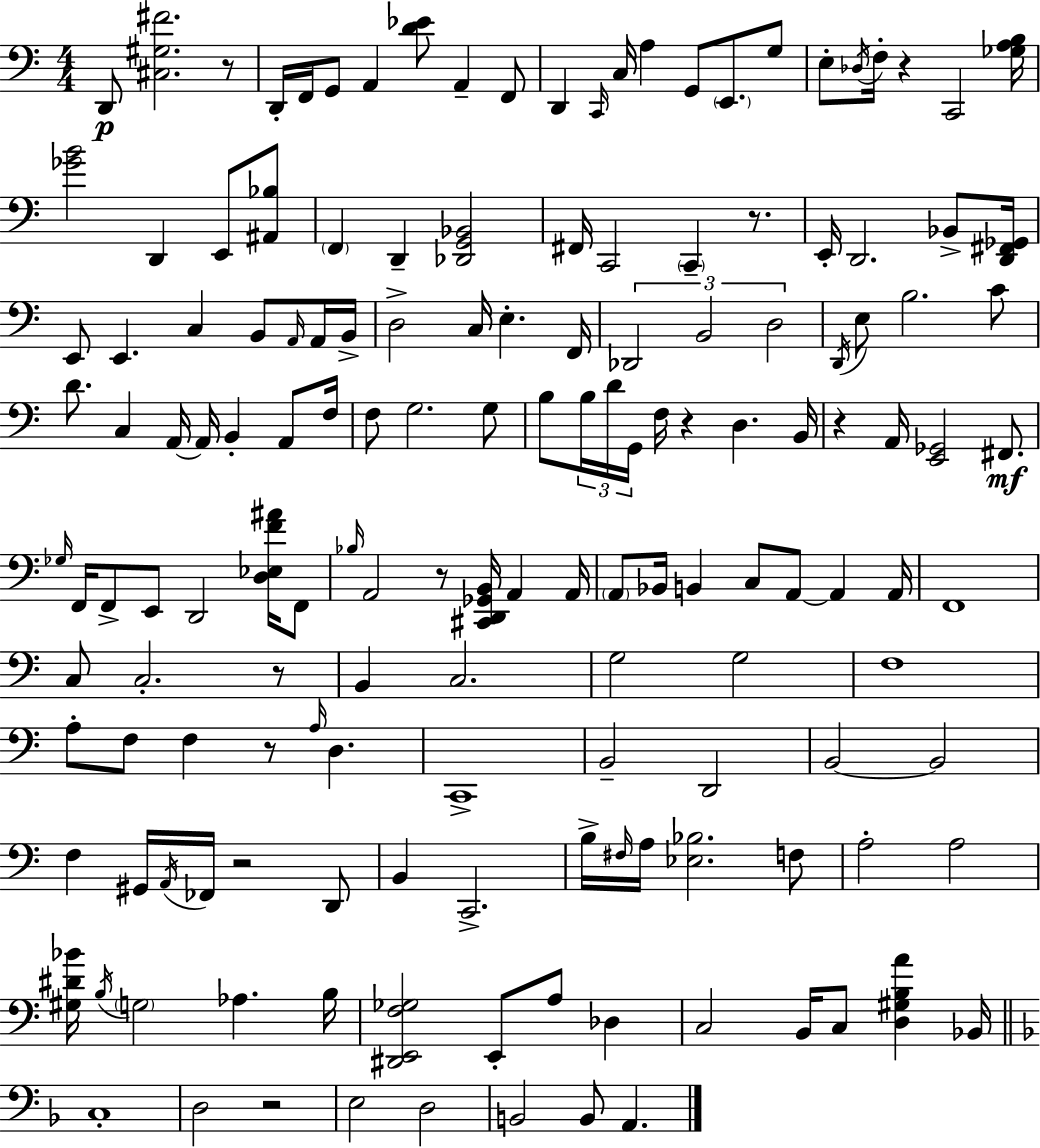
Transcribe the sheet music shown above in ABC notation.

X:1
T:
M:4/4
L:1/8
K:Am clef=bass
!p!D,, [^C,^G,^F]6 z | .D,,/2 F,,/2 G,, A,,2 [D_E] !tenuto!A,,2 F,, | D,,2 {C,,/2} C,/2 A,2 G,, E,,3/2 G, | .E, {/_D,/2} .F,/2 z2 C,,4 [_G,A,B,]/2 |
[_GB]4 D,,2 E,, [^A,,_B,] | F,,2 !tenuto!D,,2 [_D,,G,,_B,,]4 | ^F,,/2 C,,4 !tenuto!C,,2 z3/2 | .E,,/2 D,,6 !accent!_B,, [D,,^F,,_G,,]/2 |
E,, E,,3 C,2 B,, {A,,/2} A,,/2 !accent!B,,/2 | !accent!D,4 C,/2 .E,3 F,,/2 | (3_D,,4 B,,4 =D,4 | {/D,,/2} E, B,6 C |
D3/2 C,2 A,,/2- A,,/2 .B,,2 A,, F,/2 | F, G,6 G, | B, (3B,/2 D/2 G,,/2 F,/2 z2 D,3 B,,/2 | z2 A,,/2 [E,,_G,,]4 !mf!^F,,3/2 |
{_G,/2} F,,/2 !accent!F,, E,, D,,4 [D,_E,F^A]/2 F,, | {_B,/2} A,,4 z [^C,,D,,_G,,=B,,]/2 A,,2 A,,/2 | A,, _B,,/2 =B,,2 C, A,,- A,,2 A,,/2 | F,,8 |
C, .C,6 z | B,,2 C,6 | G,4 G,4 | F,8 |
.A, F, F,2 z {A,/2} D,3 | !accent!C,,8 | !tenuto!B,,4 D,,4 | B,,4- B,,4 |
F,2 ^G,,/2 {/A,,/2} _F,,/2 z4 D,, | B,,2 !accent!C,,6 | !accent!B,/2 {^F,/2} A,/2 [_E,_B,]6 =F, | .A,4 A,4 |
[^G,^D_B]/2 {/=B,/2} =G,4 _A,3 =B,/2 | [^D,,E,,F,_G,]4 .E,, A, _D,2 | C,4 B,,/2 C, [D,^G,B,A]2 _B,,/2 ||
K:F clef=bass
.C,8 | D,4 z4 | E,4 D,4 | =B,,4 =B,, A,,3 |]